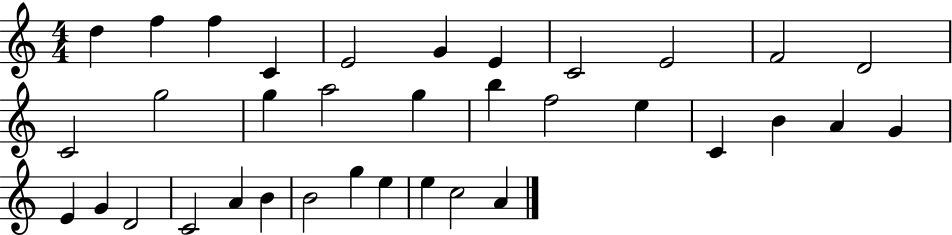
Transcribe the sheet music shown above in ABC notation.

X:1
T:
M:4/4
L:1/8
K:C
d2 f2 f2 C2 | E4 G2 E2 | C4 E4 | F4 D4 |
C4 g4 | g2 a4 g2 | b2 f4 e2 | C2 B2 A2 G2 |
E2 G2 D4 | C4 A2 B2 | B4 g2 e2 | e2 c4 A2 |]